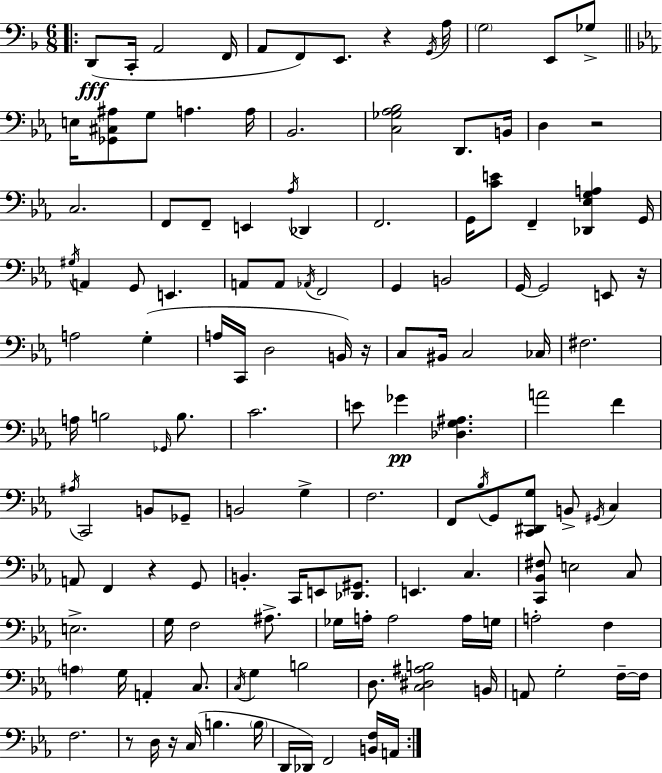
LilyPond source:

{
  \clef bass
  \numericTimeSignature
  \time 6/8
  \key f \major
  \repeat volta 2 { \bar ".|:" d,8(\fff c,16-. a,2 f,16 | a,8 f,8) e,8. r4 \acciaccatura { g,16 } a16 | \parenthesize g2 e,8 ges8-> | \bar "||" \break \key ees \major e16 <ges, cis ais>8 g8 a4. a16 | bes,2. | <c ges aes bes>2 d,8. b,16 | d4 r2 | \break c2. | f,8 f,8-- e,4 \acciaccatura { aes16 } des,4 | f,2. | g,16 <c' e'>8 f,4-- <des, ees g a>4 g,16 | \break \acciaccatura { gis16 } a,4 g,8 e,4. | a,8 a,8 \acciaccatura { aes,16 } f,2 | g,4 b,2 | g,16~ g,2 e,8 r16 | \break a2 g4-.( | a16 c,16 d2 b,16) r16 | c8 bis,16 c2 ces16 | fis2. | \break a16 b2 \grace { ges,16 } b8. | c'2. | e'8 ges'4\pp <des g ais>4. | a'2 f'4 | \break \acciaccatura { ais16 } c,2 b,8 ges,8-- | b,2 g4-> | f2. | f,8 \acciaccatura { bes16 } g,8 <c, dis, g>8 b,8-> \acciaccatura { gis,16 } c4 | \break a,8 f,4 r4 g,8 | b,4.-. c,16 e,8 <des, gis,>8. | e,4. c4. | <c, bes, fis>8 e2 c8 | \break e2.-> | g16 f2 ais8.-> | ges16 a16-. a2 a16 g16 | a2-. f4 | \break \parenthesize a4 g16 a,4-. c8. | \acciaccatura { c16 } g4 b2 | d8. <c dis ais b>2 b,16 | a,8 g2-. f16--~ f16 | \break f2. | r8 d16 r16 c16( b4. \parenthesize b16 | d,16 des,16) f,2 <b, f>16 a,16 | }
}